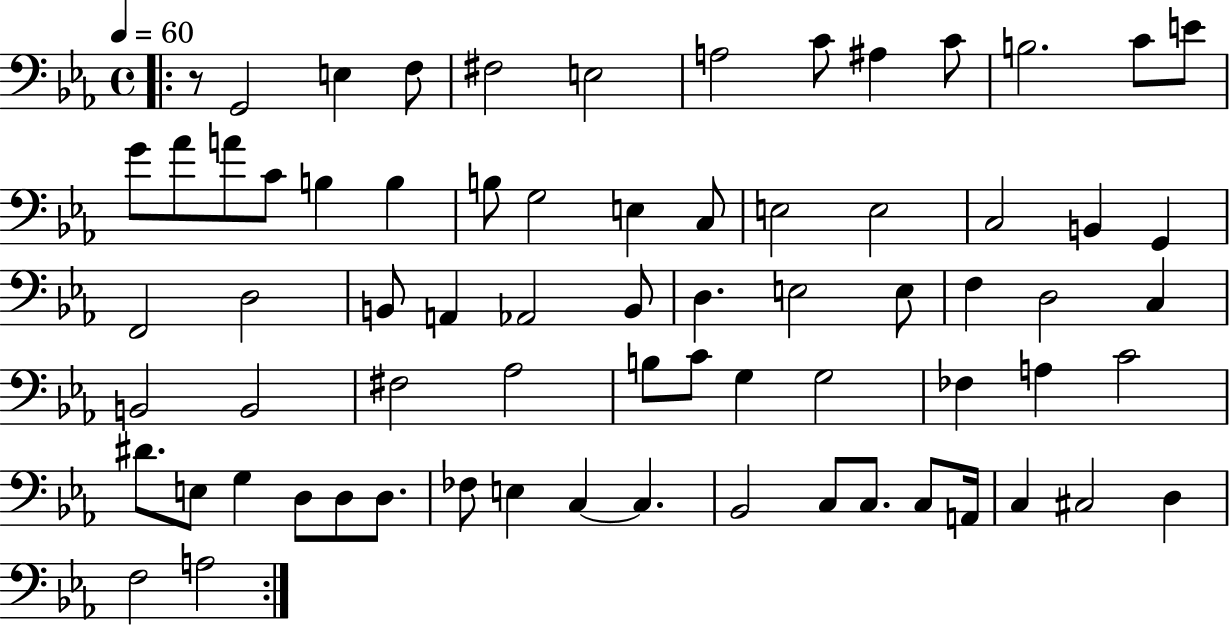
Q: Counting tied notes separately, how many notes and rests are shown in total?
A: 71